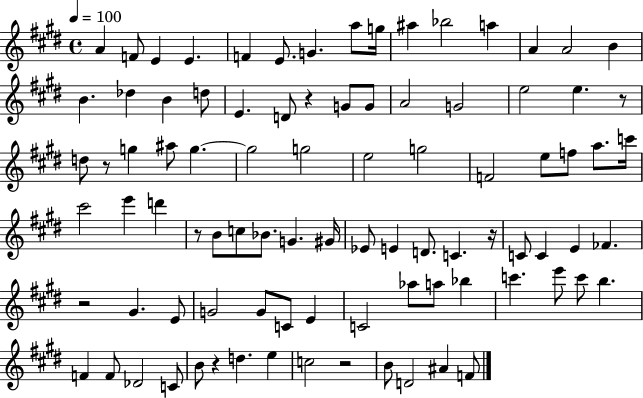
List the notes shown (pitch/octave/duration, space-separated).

A4/q F4/e E4/q E4/q. F4/q E4/e. G4/q. A5/e G5/s A#5/q Bb5/h A5/q A4/q A4/h B4/q B4/q. Db5/q B4/q D5/e E4/q. D4/e R/q G4/e G4/e A4/h G4/h E5/h E5/q. R/e D5/e R/e G5/q A#5/e G5/q. G5/h G5/h E5/h G5/h F4/h E5/e F5/e A5/e. C6/s C#6/h E6/q D6/q R/e B4/e C5/e Bb4/e. G4/q. G#4/s Eb4/e E4/q D4/e. C4/q. R/s C4/e C4/q E4/q Fb4/q. R/h G#4/q. E4/e G4/h G4/e C4/e E4/q C4/h Ab5/e A5/e Bb5/q C6/q. E6/e C6/e B5/q. F4/q F4/e Db4/h C4/e B4/e R/q D5/q. E5/q C5/h R/h B4/e D4/h A#4/q F4/e